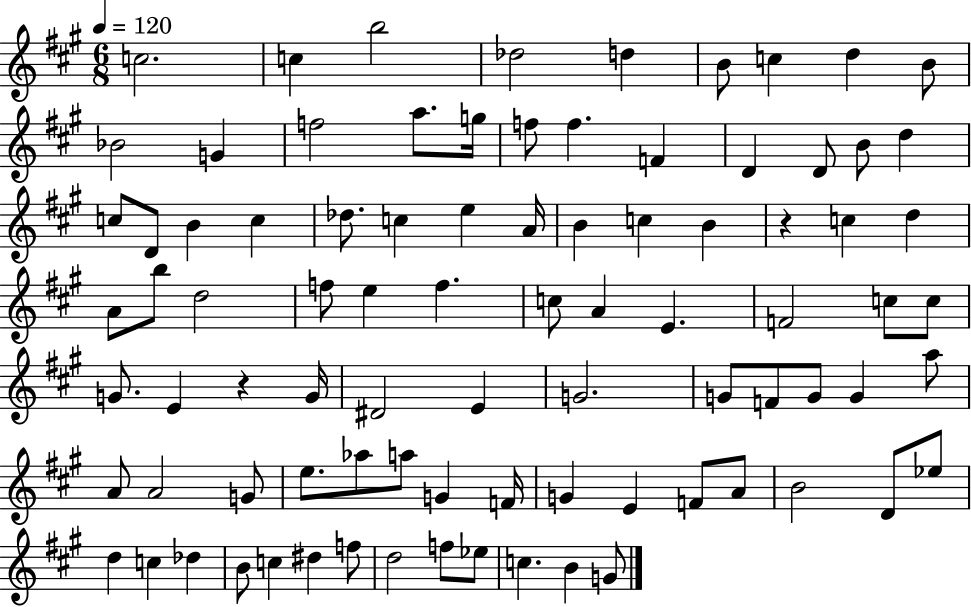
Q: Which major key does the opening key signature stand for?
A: A major